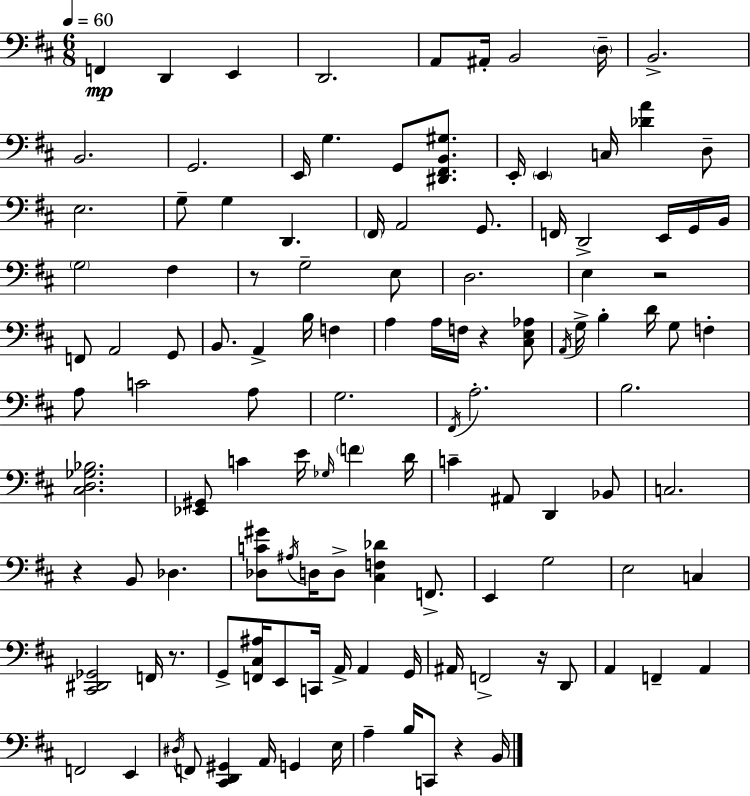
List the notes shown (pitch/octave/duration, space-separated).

F2/q D2/q E2/q D2/h. A2/e A#2/s B2/h D3/s B2/h. B2/h. G2/h. E2/s G3/q. G2/e [D#2,F#2,B2,G#3]/e. E2/s E2/q C3/s [Db4,A4]/q D3/e E3/h. G3/e G3/q D2/q. F#2/s A2/h G2/e. F2/s D2/h E2/s G2/s B2/s G3/h F#3/q R/e G3/h E3/e D3/h. E3/q R/h F2/e A2/h G2/e B2/e. A2/q B3/s F3/q A3/q A3/s F3/s R/q [C#3,E3,Ab3]/e {A2/s} G3/s B3/q D4/s G3/e F3/q A3/e C4/h A3/e G3/h. {F#2/s} A3/h. B3/h. [C#3,D3,Gb3,Bb3]/h. [Eb2,G#2]/e C4/q E4/s {Gb3/s} F4/q D4/s C4/q A#2/e D2/q Bb2/e C3/h. R/q B2/e Db3/q. [Db3,C4,G#4]/e {A#3/s} D3/s D3/e [C#3,F3,Db4]/q F2/e. E2/q G3/h E3/h C3/q [C#2,D#2,Gb2]/h F2/s R/e. G2/e [F2,C#3,A#3]/s E2/e C2/s A2/s A2/q G2/s A#2/s F2/h R/s D2/e A2/q F2/q A2/q F2/h E2/q {D#3/s} F2/e [C#2,D2,G#2]/q A2/s G2/q E3/s A3/q B3/s C2/e R/q B2/s